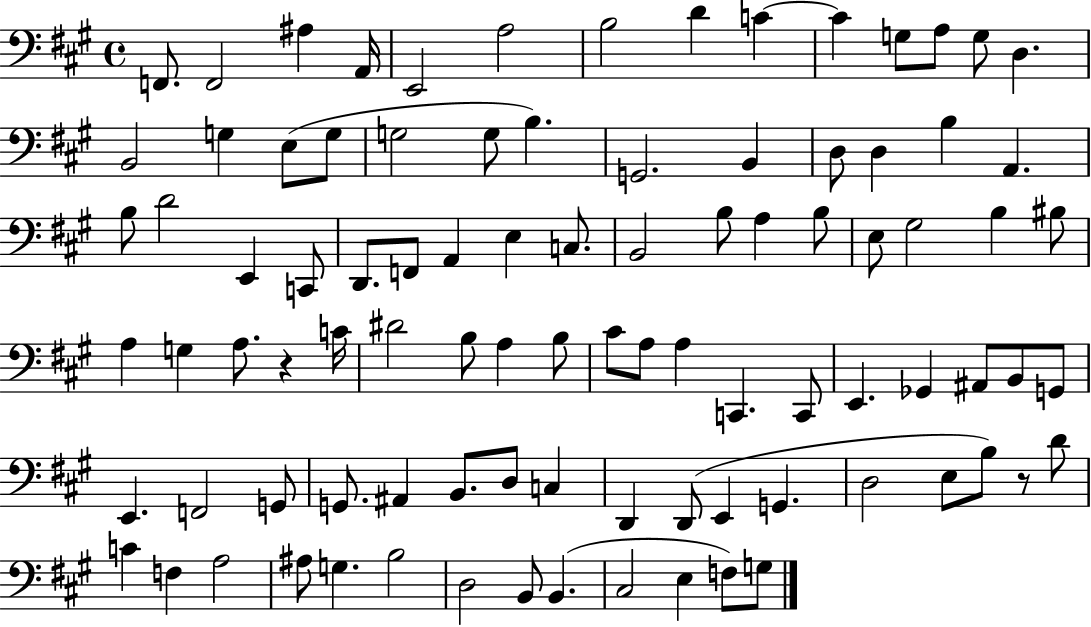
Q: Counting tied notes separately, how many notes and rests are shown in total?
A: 93